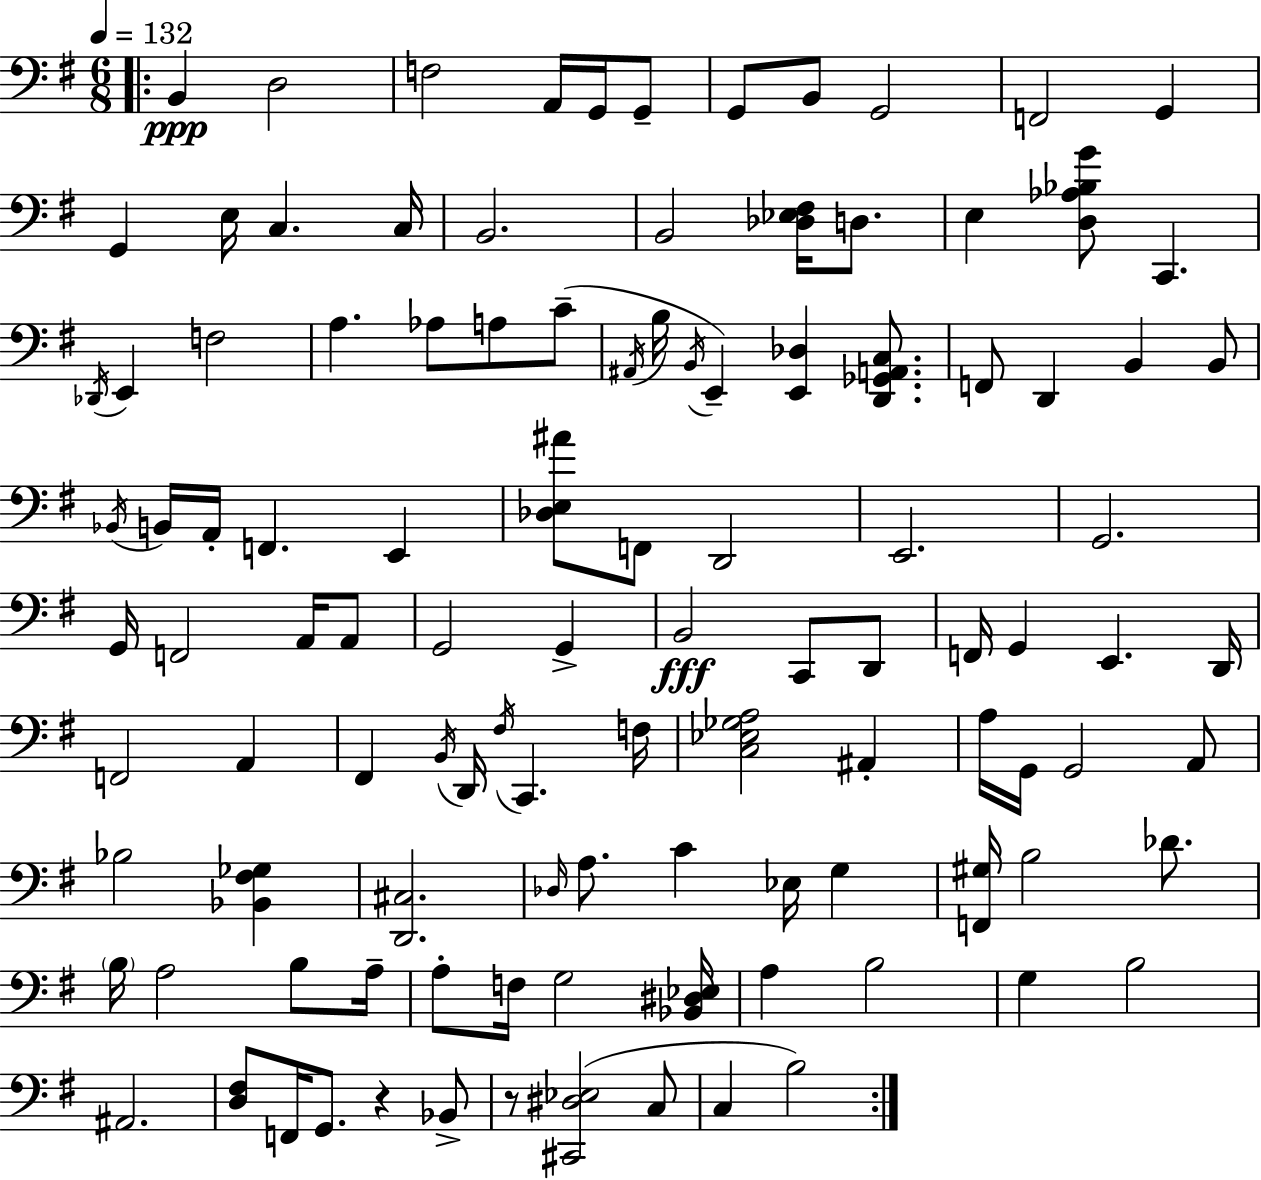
B2/q D3/h F3/h A2/s G2/s G2/e G2/e B2/e G2/h F2/h G2/q G2/q E3/s C3/q. C3/s B2/h. B2/h [Db3,Eb3,F#3]/s D3/e. E3/q [D3,Ab3,Bb3,G4]/e C2/q. {Db2/s} E2/q F3/h A3/q. Ab3/e A3/e C4/e {A#2/s} B3/s {B2/s} E2/q [E2,Db3]/q [D2,Gb2,A2,C3]/e. F2/e D2/q B2/q B2/e {Bb2/s} B2/s A2/s F2/q. E2/q [Db3,E3,A#4]/e F2/e D2/h E2/h. G2/h. G2/s F2/h A2/s A2/e G2/h G2/q B2/h C2/e D2/e F2/s G2/q E2/q. D2/s F2/h A2/q F#2/q {B2/s} D2/s {F#3/s} C2/q. F3/s [C3,Eb3,Gb3,A3]/h A#2/q A3/s G2/s G2/h A2/e Bb3/h [Bb2,F#3,Gb3]/q [D2,C#3]/h. {Db3/s} A3/e. C4/q Eb3/s G3/q [F2,G#3]/s B3/h Db4/e. B3/s A3/h B3/e A3/s A3/e F3/s G3/h [Bb2,D#3,Eb3]/s A3/q B3/h G3/q B3/h A#2/h. [D3,F#3]/e F2/s G2/e. R/q Bb2/e R/e [C#2,D#3,Eb3]/h C3/e C3/q B3/h